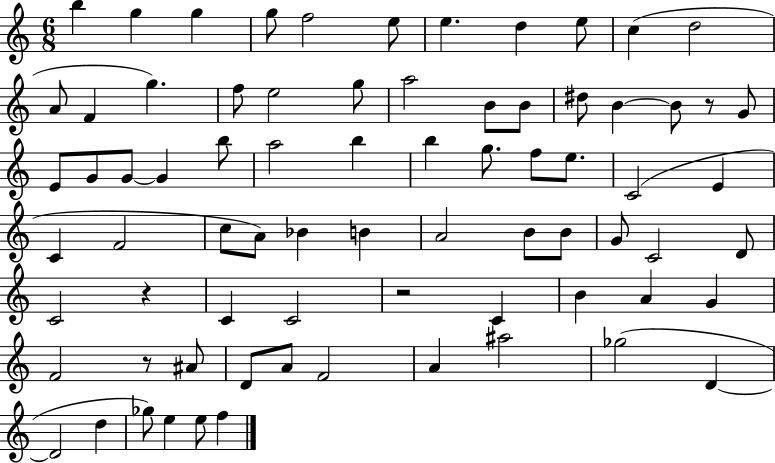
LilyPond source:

{
  \clef treble
  \numericTimeSignature
  \time 6/8
  \key c \major
  b''4 g''4 g''4 | g''8 f''2 e''8 | e''4. d''4 e''8 | c''4( d''2 | \break a'8 f'4 g''4.) | f''8 e''2 g''8 | a''2 b'8 b'8 | dis''8 b'4~ b'8 r8 g'8 | \break e'8 g'8 g'8~ g'4 b''8 | a''2 b''4 | b''4 g''8. f''8 e''8. | c'2( e'4 | \break c'4 f'2 | c''8 a'8) bes'4 b'4 | a'2 b'8 b'8 | g'8 c'2 d'8 | \break c'2 r4 | c'4 c'2 | r2 c'4 | b'4 a'4 g'4 | \break f'2 r8 ais'8 | d'8 a'8 f'2 | a'4 ais''2 | ges''2( d'4~ | \break d'2 d''4 | ges''8) e''4 e''8 f''4 | \bar "|."
}